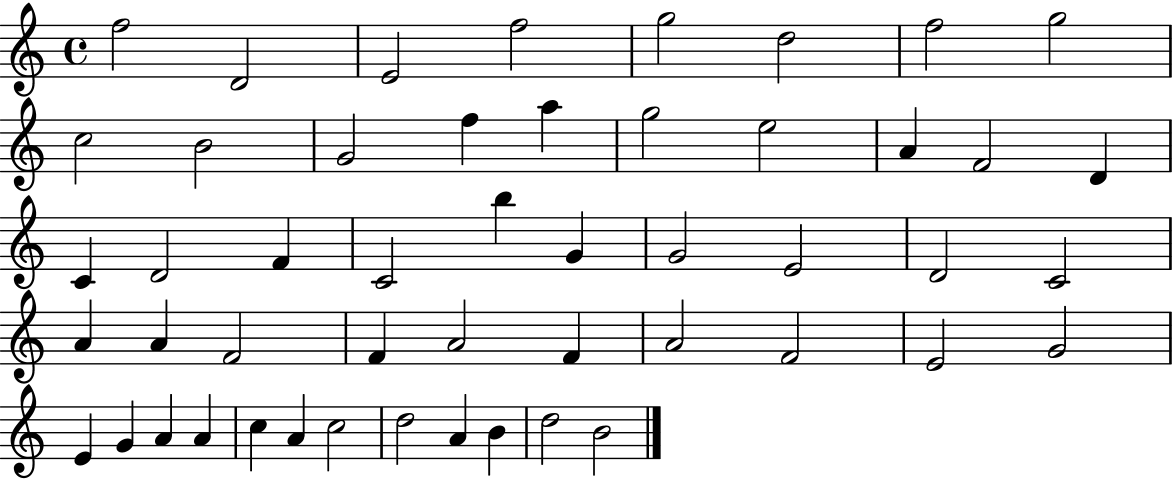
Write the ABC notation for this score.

X:1
T:
M:C
L:1/8
K:C
f4 D4 | E4 f4 | g4 d4 | f4 g4 |
c4 B4 | G4 f2 a2 | g4 e4 | A2 F4 D2 |
C2 D4 F2 | C4 b2 G2 | G4 E4 | D4 C4 |
A2 A2 F4 | F2 A4 F2 | A4 F4 | E4 G4 |
E2 G2 A2 A2 | c2 A2 c4 | d4 A2 B2 | d4 B4 |]